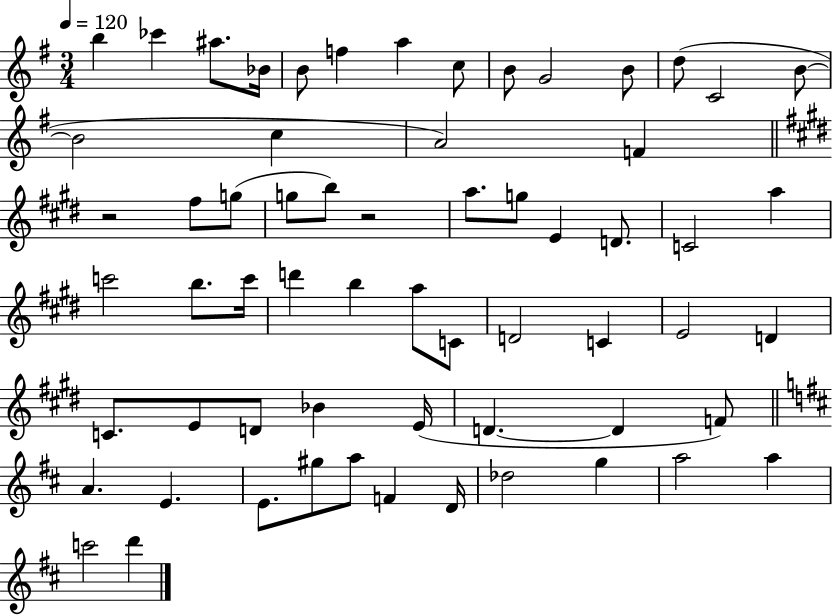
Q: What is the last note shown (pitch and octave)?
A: D6